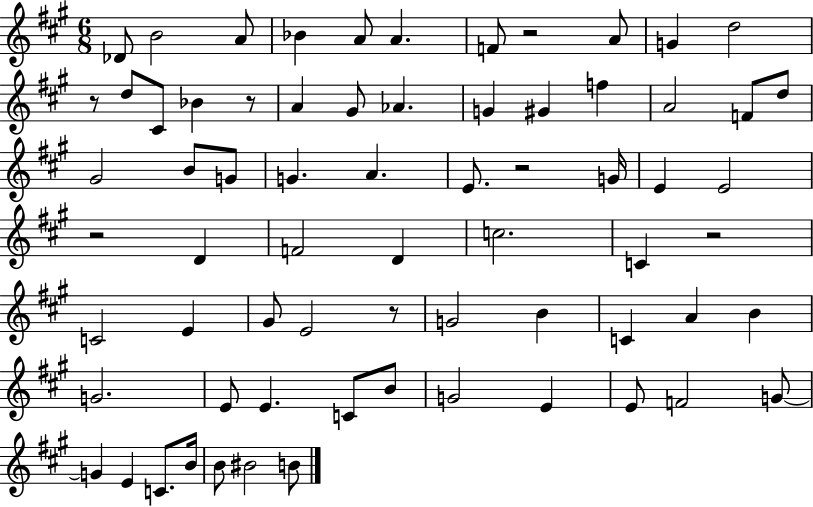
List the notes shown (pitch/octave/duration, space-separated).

Db4/e B4/h A4/e Bb4/q A4/e A4/q. F4/e R/h A4/e G4/q D5/h R/e D5/e C#4/e Bb4/q R/e A4/q G#4/e Ab4/q. G4/q G#4/q F5/q A4/h F4/e D5/e G#4/h B4/e G4/e G4/q. A4/q. E4/e. R/h G4/s E4/q E4/h R/h D4/q F4/h D4/q C5/h. C4/q R/h C4/h E4/q G#4/e E4/h R/e G4/h B4/q C4/q A4/q B4/q G4/h. E4/e E4/q. C4/e B4/e G4/h E4/q E4/e F4/h G4/e G4/q E4/q C4/e. B4/s B4/e B#4/h B4/e